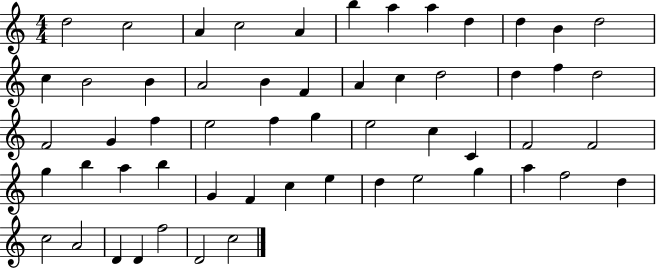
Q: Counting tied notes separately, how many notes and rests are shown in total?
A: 56